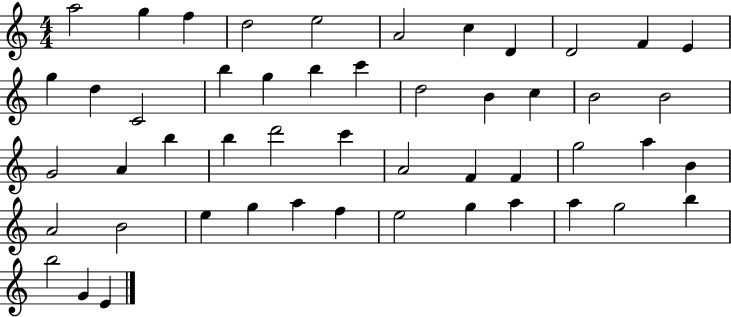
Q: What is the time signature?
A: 4/4